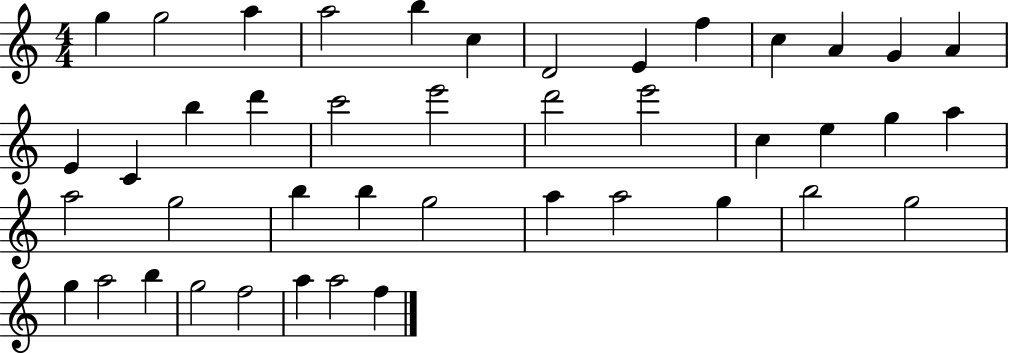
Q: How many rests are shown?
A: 0